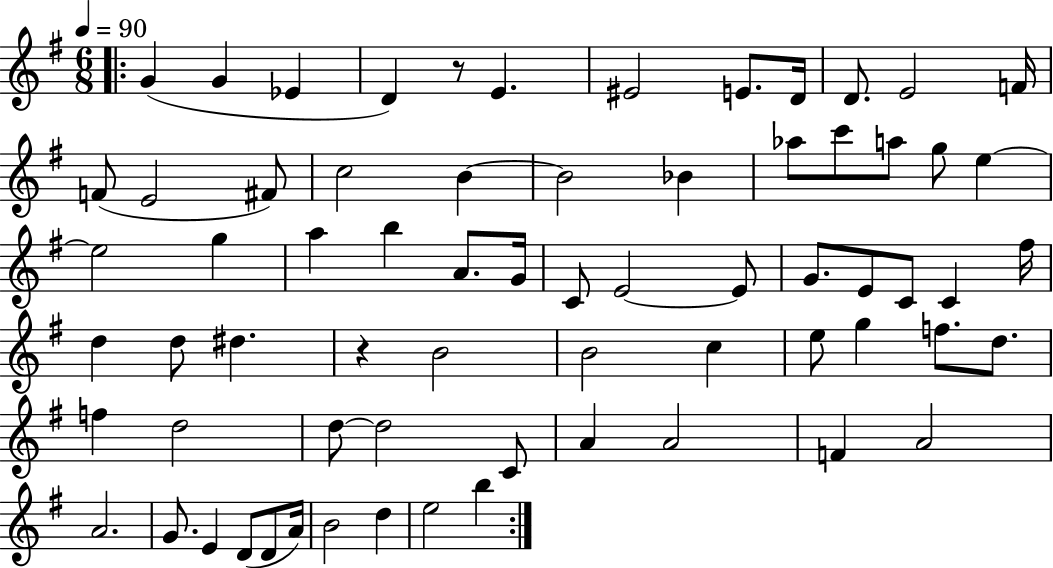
{
  \clef treble
  \numericTimeSignature
  \time 6/8
  \key g \major
  \tempo 4 = 90
  \repeat volta 2 { \bar ".|:" g'4( g'4 ees'4 | d'4) r8 e'4. | eis'2 e'8. d'16 | d'8. e'2 f'16 | \break f'8( e'2 fis'8) | c''2 b'4~ | b'2 bes'4 | aes''8 c'''8 a''8 g''8 e''4~ | \break e''2 g''4 | a''4 b''4 a'8. g'16 | c'8 e'2~ e'8 | g'8. e'8 c'8 c'4 fis''16 | \break d''4 d''8 dis''4. | r4 b'2 | b'2 c''4 | e''8 g''4 f''8. d''8. | \break f''4 d''2 | d''8~ d''2 c'8 | a'4 a'2 | f'4 a'2 | \break a'2. | g'8. e'4 d'8( d'8 a'16) | b'2 d''4 | e''2 b''4 | \break }
}